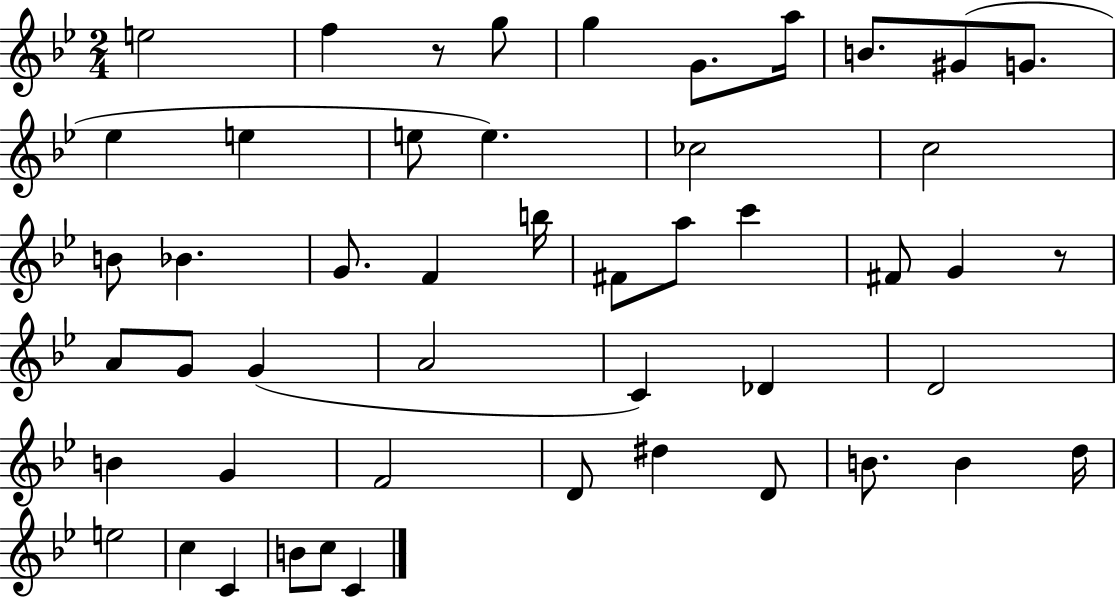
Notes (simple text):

E5/h F5/q R/e G5/e G5/q G4/e. A5/s B4/e. G#4/e G4/e. Eb5/q E5/q E5/e E5/q. Cb5/h C5/h B4/e Bb4/q. G4/e. F4/q B5/s F#4/e A5/e C6/q F#4/e G4/q R/e A4/e G4/e G4/q A4/h C4/q Db4/q D4/h B4/q G4/q F4/h D4/e D#5/q D4/e B4/e. B4/q D5/s E5/h C5/q C4/q B4/e C5/e C4/q